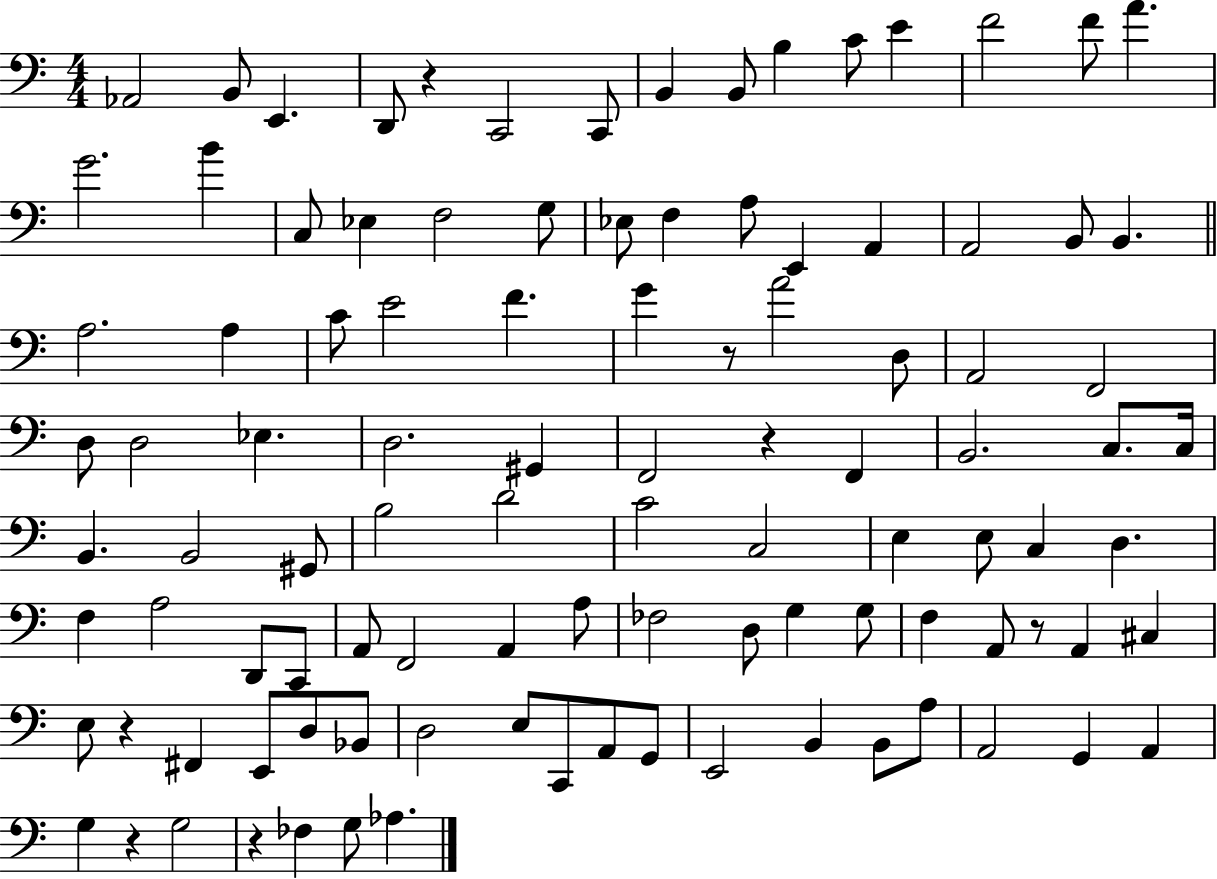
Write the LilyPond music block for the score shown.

{
  \clef bass
  \numericTimeSignature
  \time 4/4
  \key c \major
  aes,2 b,8 e,4. | d,8 r4 c,2 c,8 | b,4 b,8 b4 c'8 e'4 | f'2 f'8 a'4. | \break g'2. b'4 | c8 ees4 f2 g8 | ees8 f4 a8 e,4 a,4 | a,2 b,8 b,4. | \break \bar "||" \break \key c \major a2. a4 | c'8 e'2 f'4. | g'4 r8 a'2 d8 | a,2 f,2 | \break d8 d2 ees4. | d2. gis,4 | f,2 r4 f,4 | b,2. c8. c16 | \break b,4. b,2 gis,8 | b2 d'2 | c'2 c2 | e4 e8 c4 d4. | \break f4 a2 d,8 c,8 | a,8 f,2 a,4 a8 | fes2 d8 g4 g8 | f4 a,8 r8 a,4 cis4 | \break e8 r4 fis,4 e,8 d8 bes,8 | d2 e8 c,8 a,8 g,8 | e,2 b,4 b,8 a8 | a,2 g,4 a,4 | \break g4 r4 g2 | r4 fes4 g8 aes4. | \bar "|."
}